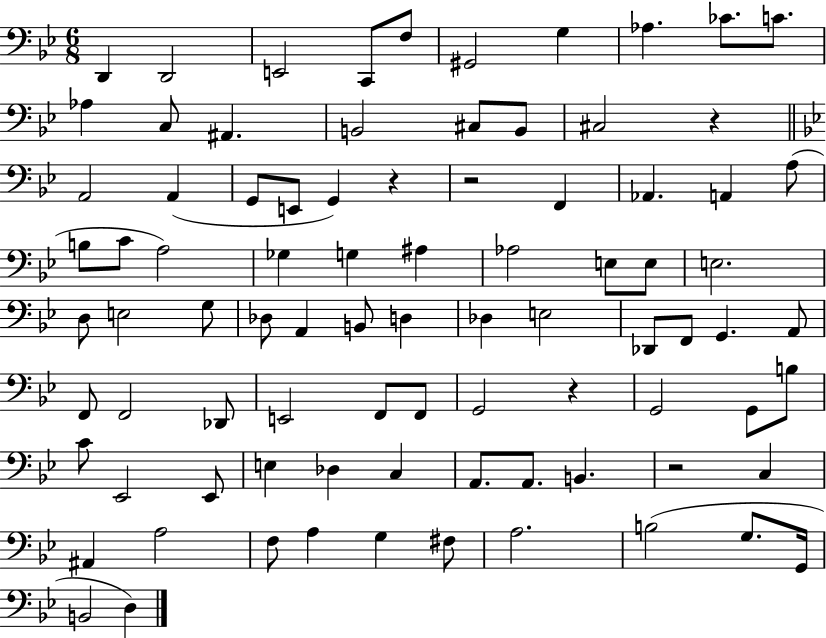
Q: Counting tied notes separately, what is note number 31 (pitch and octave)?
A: G3